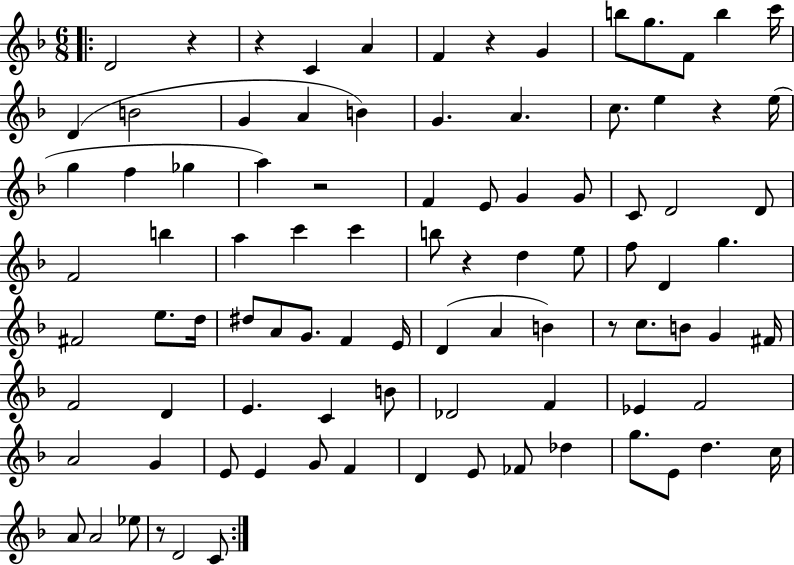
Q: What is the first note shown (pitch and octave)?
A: D4